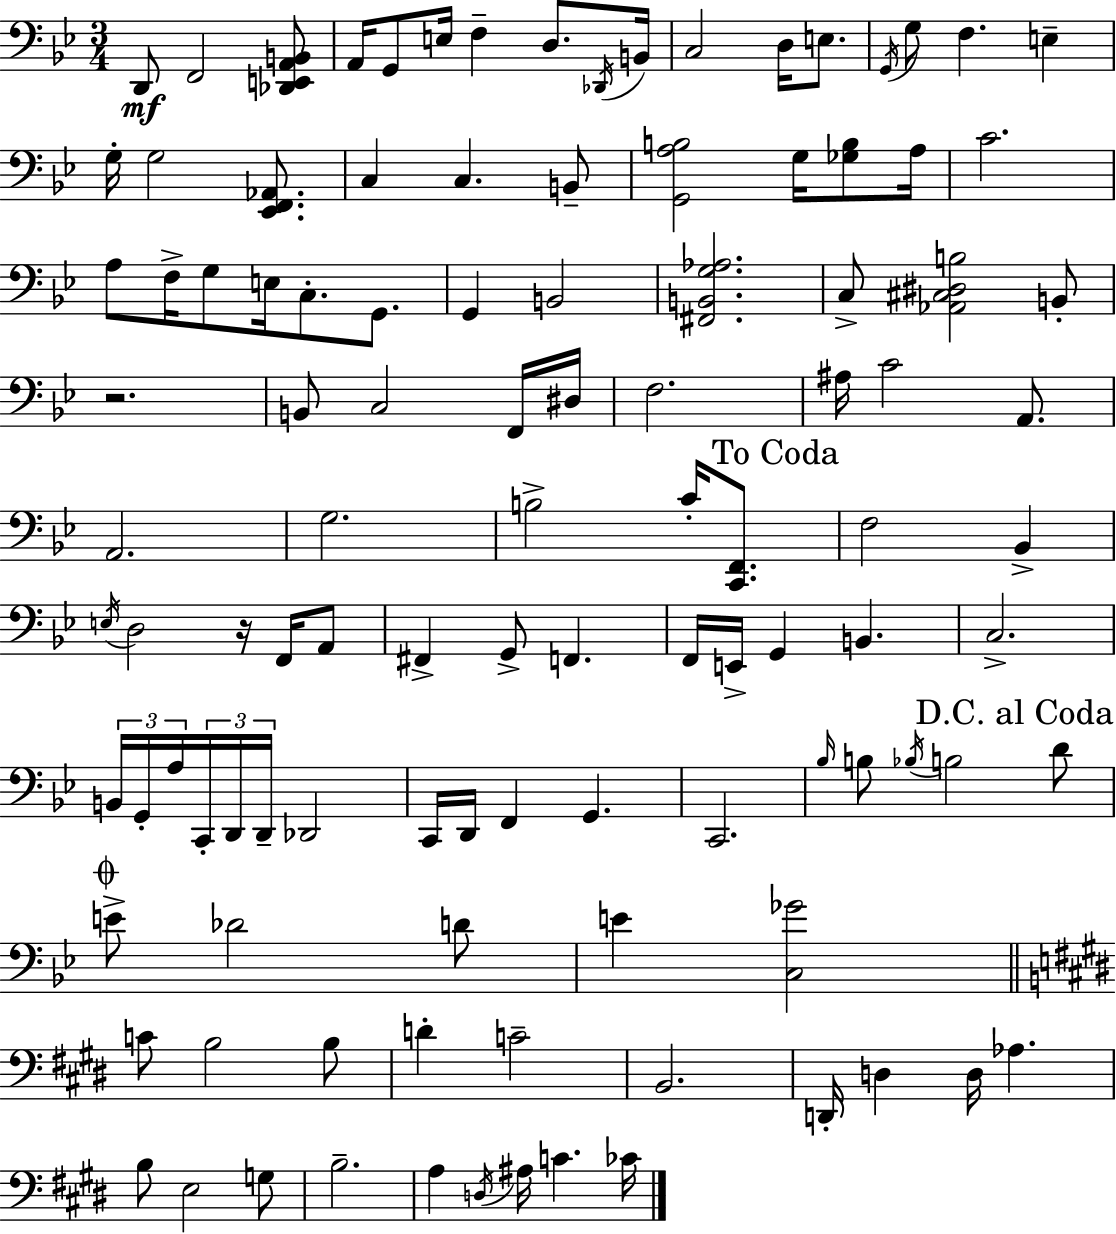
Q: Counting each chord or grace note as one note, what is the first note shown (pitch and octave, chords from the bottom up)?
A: D2